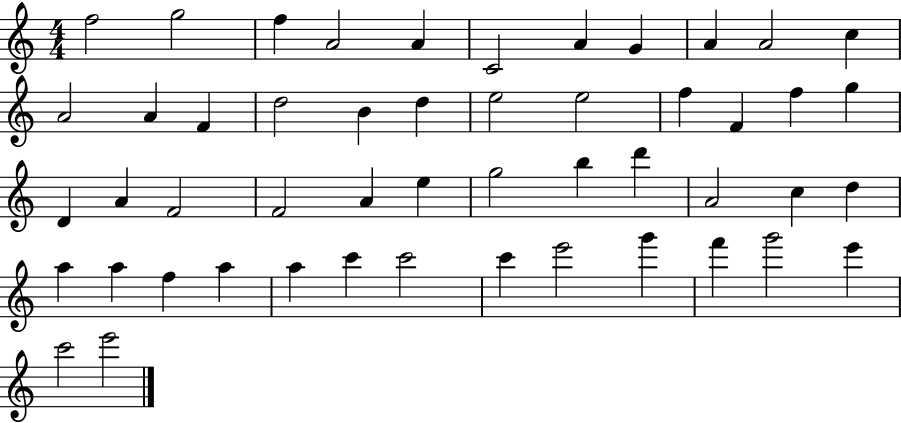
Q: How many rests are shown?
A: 0